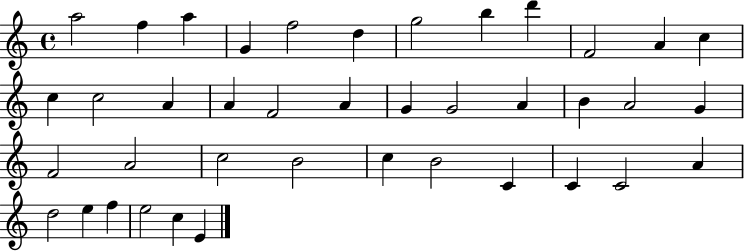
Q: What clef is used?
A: treble